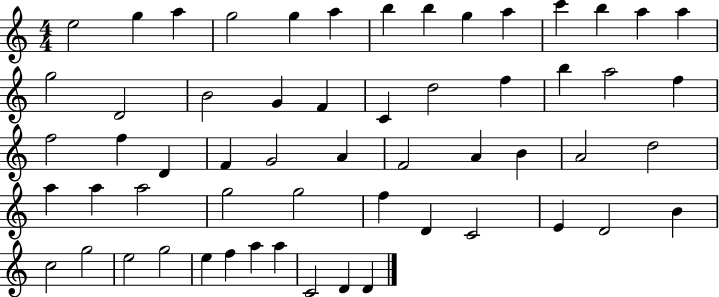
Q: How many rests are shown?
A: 0